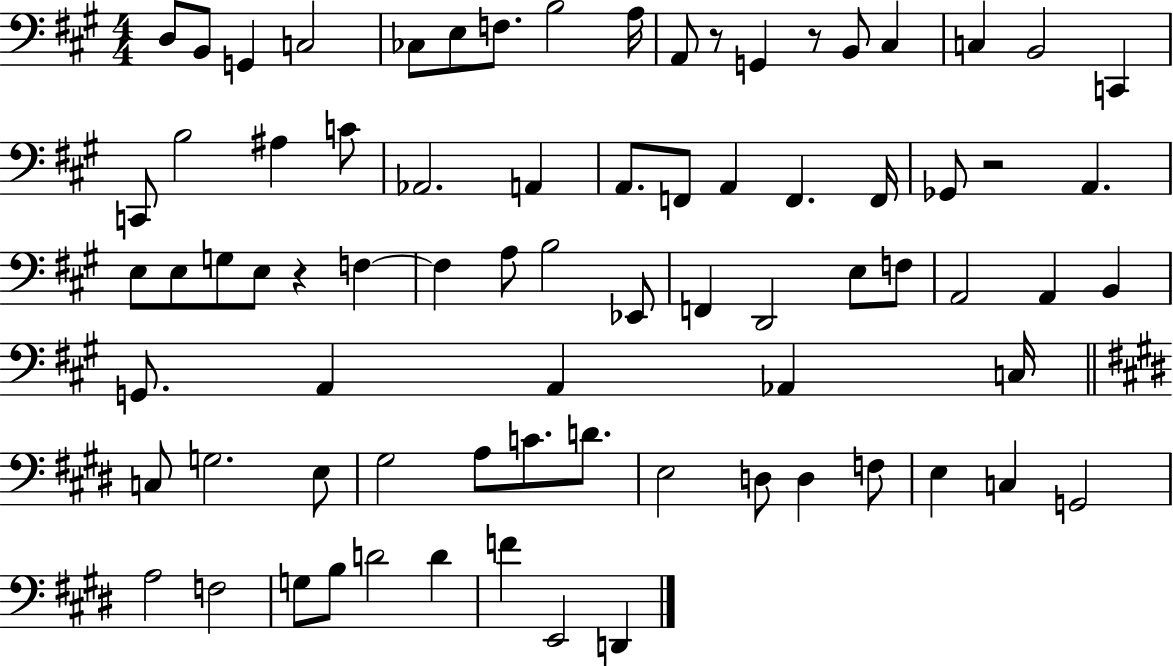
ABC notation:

X:1
T:
M:4/4
L:1/8
K:A clef=bass
D, B,, =G,,2 =C,4 | _C, E, =F,3/2 B,4 A,/2 | A,, z =G,,2 z B,, C,2 | =C,2 B,,4 =C,,2 |
=C,, B,4 ^A,2 =C | _A,,6 =A,,2 | A,,3/2 =F,, A,,2 =F,,3 =F,,/2 | _G,, z4 A,,3 |
E, E, =G, E, z2 =F,2- | =F,2 A, B,4 _E,, | =F,,2 D,,4 E, =F, | A,,4 A,,2 B,,2 |
=G,,3/2 A,,2 A,,2 _A,,2 =C,/2 ||
K:E clef=bass
=C, =G,6 E, | G,4 A, =C3/2 =D3/2 | E,4 =D, =D,2 =F, | E,2 =C,2 =G,,4 |
A,4 =F,4 | =G, B, =D4 =D2 | =F2 E,,4 =D,,2 |]